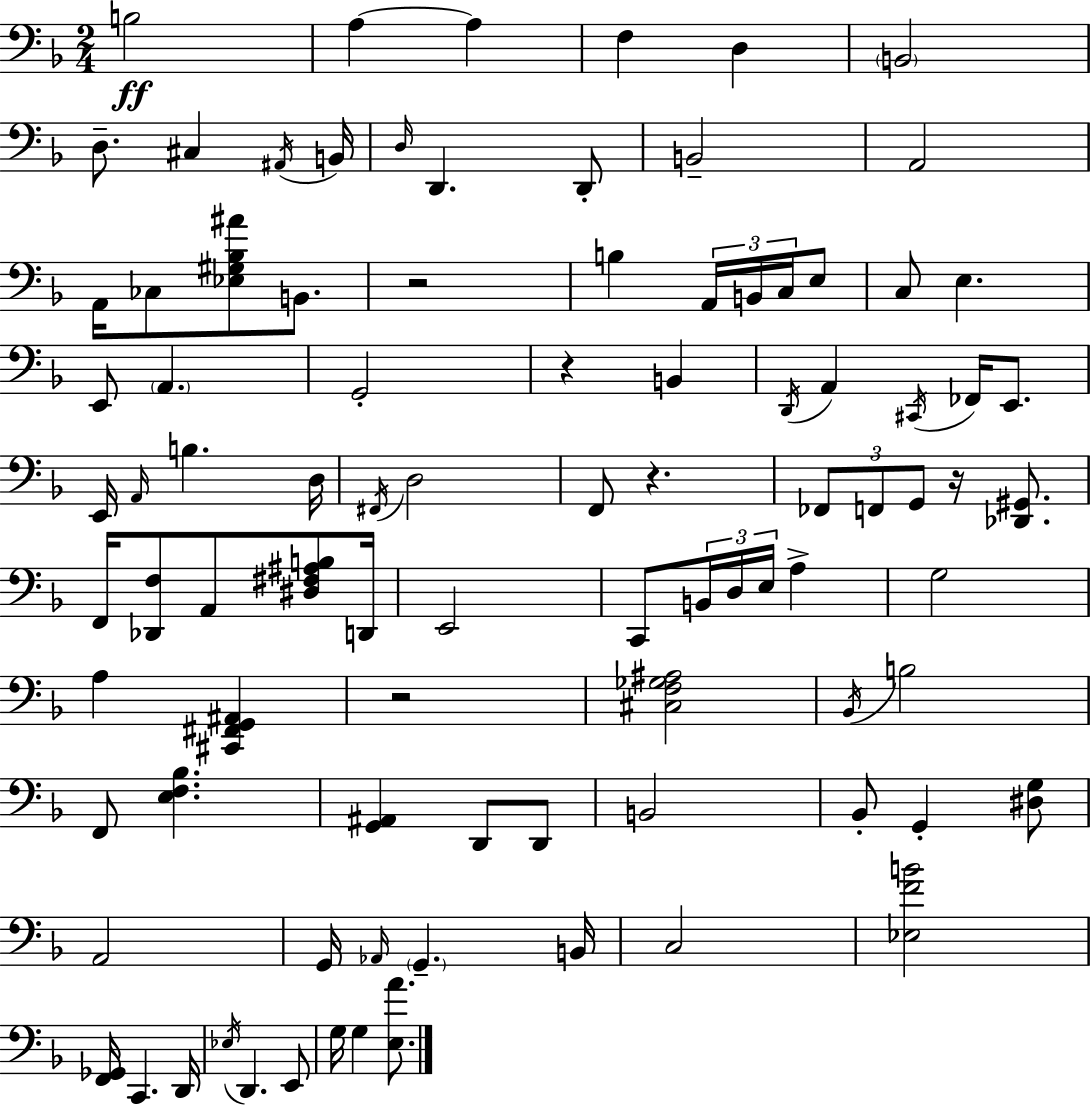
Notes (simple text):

B3/h A3/q A3/q F3/q D3/q B2/h D3/e. C#3/q {A#2/s} B2/s {D3/s} D2/q. D2/e B2/h A2/h A2/s Cb3/e [Eb3,G#3,Bb3,A#4]/e B2/e. R/h B3/q 3(A2/s B2/s C3/s) E3/e C3/e E3/q. E2/e A2/q. G2/h R/q B2/q {D2/s} A2/q {C#2/s} Fb2/s E2/e. E2/s {A2/s} B3/q. D3/s {F#2/s} D3/h F2/e R/q. 3(Fb2/e F2/e G2/e) R/s [Db2,G#2]/e. F2/s [Db2,F3]/e A2/e [D#3,F#3,A#3,B3]/e D2/s E2/h C2/e 3(B2/s D3/s E3/s) A3/q G3/h A3/q [C#2,F#2,G2,A#2]/q R/h [C#3,F3,Gb3,A#3]/h {Bb2/s} B3/h F2/e [E3,F3,Bb3]/q. [G2,A#2]/q D2/e D2/e B2/h Bb2/e G2/q [D#3,G3]/e A2/h G2/s {Ab2/s} G2/q. B2/s C3/h [Eb3,F4,B4]/h [F2,Gb2]/s C2/q. D2/s {Eb3/s} D2/q. E2/e G3/s G3/q [E3,A4]/e.